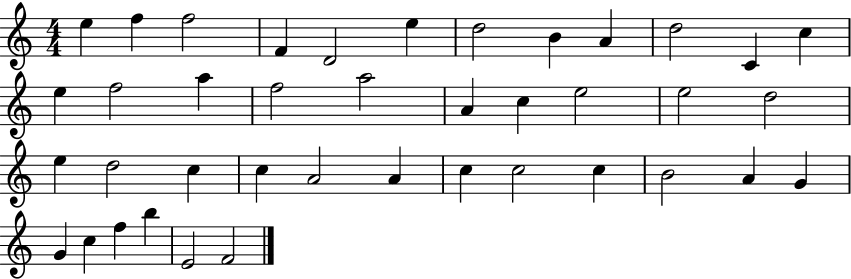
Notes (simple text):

E5/q F5/q F5/h F4/q D4/h E5/q D5/h B4/q A4/q D5/h C4/q C5/q E5/q F5/h A5/q F5/h A5/h A4/q C5/q E5/h E5/h D5/h E5/q D5/h C5/q C5/q A4/h A4/q C5/q C5/h C5/q B4/h A4/q G4/q G4/q C5/q F5/q B5/q E4/h F4/h